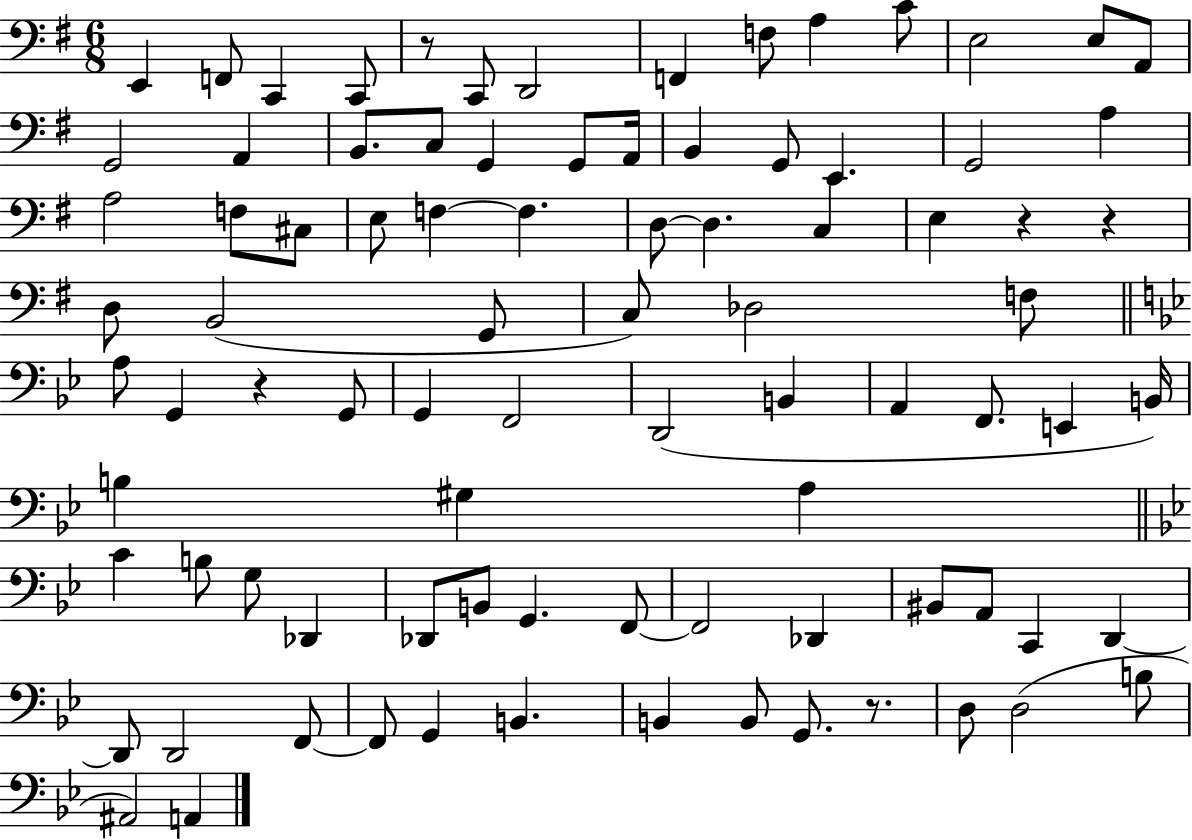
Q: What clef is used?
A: bass